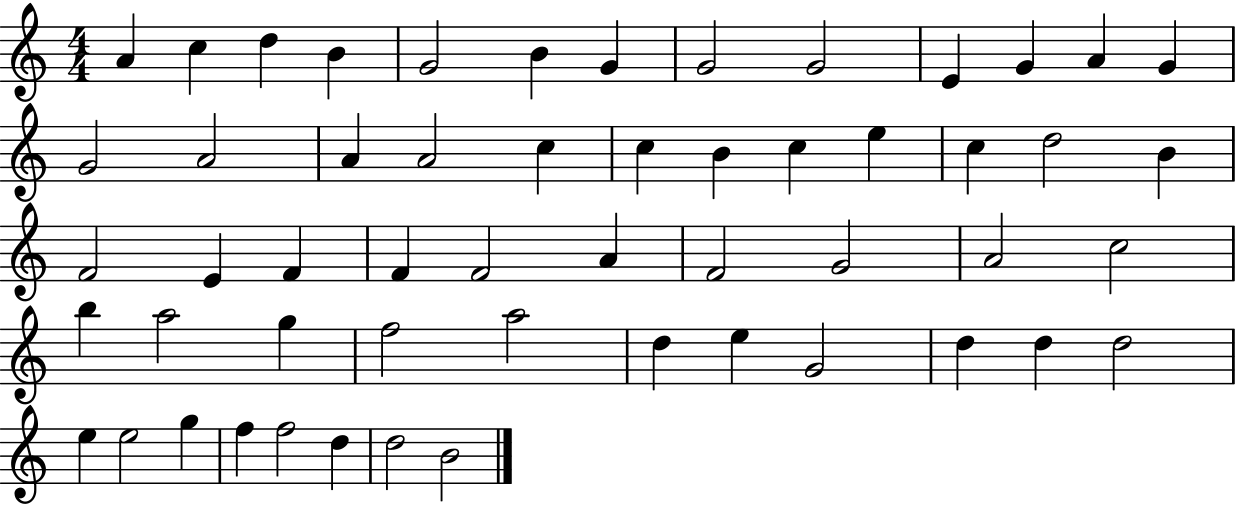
{
  \clef treble
  \numericTimeSignature
  \time 4/4
  \key c \major
  a'4 c''4 d''4 b'4 | g'2 b'4 g'4 | g'2 g'2 | e'4 g'4 a'4 g'4 | \break g'2 a'2 | a'4 a'2 c''4 | c''4 b'4 c''4 e''4 | c''4 d''2 b'4 | \break f'2 e'4 f'4 | f'4 f'2 a'4 | f'2 g'2 | a'2 c''2 | \break b''4 a''2 g''4 | f''2 a''2 | d''4 e''4 g'2 | d''4 d''4 d''2 | \break e''4 e''2 g''4 | f''4 f''2 d''4 | d''2 b'2 | \bar "|."
}